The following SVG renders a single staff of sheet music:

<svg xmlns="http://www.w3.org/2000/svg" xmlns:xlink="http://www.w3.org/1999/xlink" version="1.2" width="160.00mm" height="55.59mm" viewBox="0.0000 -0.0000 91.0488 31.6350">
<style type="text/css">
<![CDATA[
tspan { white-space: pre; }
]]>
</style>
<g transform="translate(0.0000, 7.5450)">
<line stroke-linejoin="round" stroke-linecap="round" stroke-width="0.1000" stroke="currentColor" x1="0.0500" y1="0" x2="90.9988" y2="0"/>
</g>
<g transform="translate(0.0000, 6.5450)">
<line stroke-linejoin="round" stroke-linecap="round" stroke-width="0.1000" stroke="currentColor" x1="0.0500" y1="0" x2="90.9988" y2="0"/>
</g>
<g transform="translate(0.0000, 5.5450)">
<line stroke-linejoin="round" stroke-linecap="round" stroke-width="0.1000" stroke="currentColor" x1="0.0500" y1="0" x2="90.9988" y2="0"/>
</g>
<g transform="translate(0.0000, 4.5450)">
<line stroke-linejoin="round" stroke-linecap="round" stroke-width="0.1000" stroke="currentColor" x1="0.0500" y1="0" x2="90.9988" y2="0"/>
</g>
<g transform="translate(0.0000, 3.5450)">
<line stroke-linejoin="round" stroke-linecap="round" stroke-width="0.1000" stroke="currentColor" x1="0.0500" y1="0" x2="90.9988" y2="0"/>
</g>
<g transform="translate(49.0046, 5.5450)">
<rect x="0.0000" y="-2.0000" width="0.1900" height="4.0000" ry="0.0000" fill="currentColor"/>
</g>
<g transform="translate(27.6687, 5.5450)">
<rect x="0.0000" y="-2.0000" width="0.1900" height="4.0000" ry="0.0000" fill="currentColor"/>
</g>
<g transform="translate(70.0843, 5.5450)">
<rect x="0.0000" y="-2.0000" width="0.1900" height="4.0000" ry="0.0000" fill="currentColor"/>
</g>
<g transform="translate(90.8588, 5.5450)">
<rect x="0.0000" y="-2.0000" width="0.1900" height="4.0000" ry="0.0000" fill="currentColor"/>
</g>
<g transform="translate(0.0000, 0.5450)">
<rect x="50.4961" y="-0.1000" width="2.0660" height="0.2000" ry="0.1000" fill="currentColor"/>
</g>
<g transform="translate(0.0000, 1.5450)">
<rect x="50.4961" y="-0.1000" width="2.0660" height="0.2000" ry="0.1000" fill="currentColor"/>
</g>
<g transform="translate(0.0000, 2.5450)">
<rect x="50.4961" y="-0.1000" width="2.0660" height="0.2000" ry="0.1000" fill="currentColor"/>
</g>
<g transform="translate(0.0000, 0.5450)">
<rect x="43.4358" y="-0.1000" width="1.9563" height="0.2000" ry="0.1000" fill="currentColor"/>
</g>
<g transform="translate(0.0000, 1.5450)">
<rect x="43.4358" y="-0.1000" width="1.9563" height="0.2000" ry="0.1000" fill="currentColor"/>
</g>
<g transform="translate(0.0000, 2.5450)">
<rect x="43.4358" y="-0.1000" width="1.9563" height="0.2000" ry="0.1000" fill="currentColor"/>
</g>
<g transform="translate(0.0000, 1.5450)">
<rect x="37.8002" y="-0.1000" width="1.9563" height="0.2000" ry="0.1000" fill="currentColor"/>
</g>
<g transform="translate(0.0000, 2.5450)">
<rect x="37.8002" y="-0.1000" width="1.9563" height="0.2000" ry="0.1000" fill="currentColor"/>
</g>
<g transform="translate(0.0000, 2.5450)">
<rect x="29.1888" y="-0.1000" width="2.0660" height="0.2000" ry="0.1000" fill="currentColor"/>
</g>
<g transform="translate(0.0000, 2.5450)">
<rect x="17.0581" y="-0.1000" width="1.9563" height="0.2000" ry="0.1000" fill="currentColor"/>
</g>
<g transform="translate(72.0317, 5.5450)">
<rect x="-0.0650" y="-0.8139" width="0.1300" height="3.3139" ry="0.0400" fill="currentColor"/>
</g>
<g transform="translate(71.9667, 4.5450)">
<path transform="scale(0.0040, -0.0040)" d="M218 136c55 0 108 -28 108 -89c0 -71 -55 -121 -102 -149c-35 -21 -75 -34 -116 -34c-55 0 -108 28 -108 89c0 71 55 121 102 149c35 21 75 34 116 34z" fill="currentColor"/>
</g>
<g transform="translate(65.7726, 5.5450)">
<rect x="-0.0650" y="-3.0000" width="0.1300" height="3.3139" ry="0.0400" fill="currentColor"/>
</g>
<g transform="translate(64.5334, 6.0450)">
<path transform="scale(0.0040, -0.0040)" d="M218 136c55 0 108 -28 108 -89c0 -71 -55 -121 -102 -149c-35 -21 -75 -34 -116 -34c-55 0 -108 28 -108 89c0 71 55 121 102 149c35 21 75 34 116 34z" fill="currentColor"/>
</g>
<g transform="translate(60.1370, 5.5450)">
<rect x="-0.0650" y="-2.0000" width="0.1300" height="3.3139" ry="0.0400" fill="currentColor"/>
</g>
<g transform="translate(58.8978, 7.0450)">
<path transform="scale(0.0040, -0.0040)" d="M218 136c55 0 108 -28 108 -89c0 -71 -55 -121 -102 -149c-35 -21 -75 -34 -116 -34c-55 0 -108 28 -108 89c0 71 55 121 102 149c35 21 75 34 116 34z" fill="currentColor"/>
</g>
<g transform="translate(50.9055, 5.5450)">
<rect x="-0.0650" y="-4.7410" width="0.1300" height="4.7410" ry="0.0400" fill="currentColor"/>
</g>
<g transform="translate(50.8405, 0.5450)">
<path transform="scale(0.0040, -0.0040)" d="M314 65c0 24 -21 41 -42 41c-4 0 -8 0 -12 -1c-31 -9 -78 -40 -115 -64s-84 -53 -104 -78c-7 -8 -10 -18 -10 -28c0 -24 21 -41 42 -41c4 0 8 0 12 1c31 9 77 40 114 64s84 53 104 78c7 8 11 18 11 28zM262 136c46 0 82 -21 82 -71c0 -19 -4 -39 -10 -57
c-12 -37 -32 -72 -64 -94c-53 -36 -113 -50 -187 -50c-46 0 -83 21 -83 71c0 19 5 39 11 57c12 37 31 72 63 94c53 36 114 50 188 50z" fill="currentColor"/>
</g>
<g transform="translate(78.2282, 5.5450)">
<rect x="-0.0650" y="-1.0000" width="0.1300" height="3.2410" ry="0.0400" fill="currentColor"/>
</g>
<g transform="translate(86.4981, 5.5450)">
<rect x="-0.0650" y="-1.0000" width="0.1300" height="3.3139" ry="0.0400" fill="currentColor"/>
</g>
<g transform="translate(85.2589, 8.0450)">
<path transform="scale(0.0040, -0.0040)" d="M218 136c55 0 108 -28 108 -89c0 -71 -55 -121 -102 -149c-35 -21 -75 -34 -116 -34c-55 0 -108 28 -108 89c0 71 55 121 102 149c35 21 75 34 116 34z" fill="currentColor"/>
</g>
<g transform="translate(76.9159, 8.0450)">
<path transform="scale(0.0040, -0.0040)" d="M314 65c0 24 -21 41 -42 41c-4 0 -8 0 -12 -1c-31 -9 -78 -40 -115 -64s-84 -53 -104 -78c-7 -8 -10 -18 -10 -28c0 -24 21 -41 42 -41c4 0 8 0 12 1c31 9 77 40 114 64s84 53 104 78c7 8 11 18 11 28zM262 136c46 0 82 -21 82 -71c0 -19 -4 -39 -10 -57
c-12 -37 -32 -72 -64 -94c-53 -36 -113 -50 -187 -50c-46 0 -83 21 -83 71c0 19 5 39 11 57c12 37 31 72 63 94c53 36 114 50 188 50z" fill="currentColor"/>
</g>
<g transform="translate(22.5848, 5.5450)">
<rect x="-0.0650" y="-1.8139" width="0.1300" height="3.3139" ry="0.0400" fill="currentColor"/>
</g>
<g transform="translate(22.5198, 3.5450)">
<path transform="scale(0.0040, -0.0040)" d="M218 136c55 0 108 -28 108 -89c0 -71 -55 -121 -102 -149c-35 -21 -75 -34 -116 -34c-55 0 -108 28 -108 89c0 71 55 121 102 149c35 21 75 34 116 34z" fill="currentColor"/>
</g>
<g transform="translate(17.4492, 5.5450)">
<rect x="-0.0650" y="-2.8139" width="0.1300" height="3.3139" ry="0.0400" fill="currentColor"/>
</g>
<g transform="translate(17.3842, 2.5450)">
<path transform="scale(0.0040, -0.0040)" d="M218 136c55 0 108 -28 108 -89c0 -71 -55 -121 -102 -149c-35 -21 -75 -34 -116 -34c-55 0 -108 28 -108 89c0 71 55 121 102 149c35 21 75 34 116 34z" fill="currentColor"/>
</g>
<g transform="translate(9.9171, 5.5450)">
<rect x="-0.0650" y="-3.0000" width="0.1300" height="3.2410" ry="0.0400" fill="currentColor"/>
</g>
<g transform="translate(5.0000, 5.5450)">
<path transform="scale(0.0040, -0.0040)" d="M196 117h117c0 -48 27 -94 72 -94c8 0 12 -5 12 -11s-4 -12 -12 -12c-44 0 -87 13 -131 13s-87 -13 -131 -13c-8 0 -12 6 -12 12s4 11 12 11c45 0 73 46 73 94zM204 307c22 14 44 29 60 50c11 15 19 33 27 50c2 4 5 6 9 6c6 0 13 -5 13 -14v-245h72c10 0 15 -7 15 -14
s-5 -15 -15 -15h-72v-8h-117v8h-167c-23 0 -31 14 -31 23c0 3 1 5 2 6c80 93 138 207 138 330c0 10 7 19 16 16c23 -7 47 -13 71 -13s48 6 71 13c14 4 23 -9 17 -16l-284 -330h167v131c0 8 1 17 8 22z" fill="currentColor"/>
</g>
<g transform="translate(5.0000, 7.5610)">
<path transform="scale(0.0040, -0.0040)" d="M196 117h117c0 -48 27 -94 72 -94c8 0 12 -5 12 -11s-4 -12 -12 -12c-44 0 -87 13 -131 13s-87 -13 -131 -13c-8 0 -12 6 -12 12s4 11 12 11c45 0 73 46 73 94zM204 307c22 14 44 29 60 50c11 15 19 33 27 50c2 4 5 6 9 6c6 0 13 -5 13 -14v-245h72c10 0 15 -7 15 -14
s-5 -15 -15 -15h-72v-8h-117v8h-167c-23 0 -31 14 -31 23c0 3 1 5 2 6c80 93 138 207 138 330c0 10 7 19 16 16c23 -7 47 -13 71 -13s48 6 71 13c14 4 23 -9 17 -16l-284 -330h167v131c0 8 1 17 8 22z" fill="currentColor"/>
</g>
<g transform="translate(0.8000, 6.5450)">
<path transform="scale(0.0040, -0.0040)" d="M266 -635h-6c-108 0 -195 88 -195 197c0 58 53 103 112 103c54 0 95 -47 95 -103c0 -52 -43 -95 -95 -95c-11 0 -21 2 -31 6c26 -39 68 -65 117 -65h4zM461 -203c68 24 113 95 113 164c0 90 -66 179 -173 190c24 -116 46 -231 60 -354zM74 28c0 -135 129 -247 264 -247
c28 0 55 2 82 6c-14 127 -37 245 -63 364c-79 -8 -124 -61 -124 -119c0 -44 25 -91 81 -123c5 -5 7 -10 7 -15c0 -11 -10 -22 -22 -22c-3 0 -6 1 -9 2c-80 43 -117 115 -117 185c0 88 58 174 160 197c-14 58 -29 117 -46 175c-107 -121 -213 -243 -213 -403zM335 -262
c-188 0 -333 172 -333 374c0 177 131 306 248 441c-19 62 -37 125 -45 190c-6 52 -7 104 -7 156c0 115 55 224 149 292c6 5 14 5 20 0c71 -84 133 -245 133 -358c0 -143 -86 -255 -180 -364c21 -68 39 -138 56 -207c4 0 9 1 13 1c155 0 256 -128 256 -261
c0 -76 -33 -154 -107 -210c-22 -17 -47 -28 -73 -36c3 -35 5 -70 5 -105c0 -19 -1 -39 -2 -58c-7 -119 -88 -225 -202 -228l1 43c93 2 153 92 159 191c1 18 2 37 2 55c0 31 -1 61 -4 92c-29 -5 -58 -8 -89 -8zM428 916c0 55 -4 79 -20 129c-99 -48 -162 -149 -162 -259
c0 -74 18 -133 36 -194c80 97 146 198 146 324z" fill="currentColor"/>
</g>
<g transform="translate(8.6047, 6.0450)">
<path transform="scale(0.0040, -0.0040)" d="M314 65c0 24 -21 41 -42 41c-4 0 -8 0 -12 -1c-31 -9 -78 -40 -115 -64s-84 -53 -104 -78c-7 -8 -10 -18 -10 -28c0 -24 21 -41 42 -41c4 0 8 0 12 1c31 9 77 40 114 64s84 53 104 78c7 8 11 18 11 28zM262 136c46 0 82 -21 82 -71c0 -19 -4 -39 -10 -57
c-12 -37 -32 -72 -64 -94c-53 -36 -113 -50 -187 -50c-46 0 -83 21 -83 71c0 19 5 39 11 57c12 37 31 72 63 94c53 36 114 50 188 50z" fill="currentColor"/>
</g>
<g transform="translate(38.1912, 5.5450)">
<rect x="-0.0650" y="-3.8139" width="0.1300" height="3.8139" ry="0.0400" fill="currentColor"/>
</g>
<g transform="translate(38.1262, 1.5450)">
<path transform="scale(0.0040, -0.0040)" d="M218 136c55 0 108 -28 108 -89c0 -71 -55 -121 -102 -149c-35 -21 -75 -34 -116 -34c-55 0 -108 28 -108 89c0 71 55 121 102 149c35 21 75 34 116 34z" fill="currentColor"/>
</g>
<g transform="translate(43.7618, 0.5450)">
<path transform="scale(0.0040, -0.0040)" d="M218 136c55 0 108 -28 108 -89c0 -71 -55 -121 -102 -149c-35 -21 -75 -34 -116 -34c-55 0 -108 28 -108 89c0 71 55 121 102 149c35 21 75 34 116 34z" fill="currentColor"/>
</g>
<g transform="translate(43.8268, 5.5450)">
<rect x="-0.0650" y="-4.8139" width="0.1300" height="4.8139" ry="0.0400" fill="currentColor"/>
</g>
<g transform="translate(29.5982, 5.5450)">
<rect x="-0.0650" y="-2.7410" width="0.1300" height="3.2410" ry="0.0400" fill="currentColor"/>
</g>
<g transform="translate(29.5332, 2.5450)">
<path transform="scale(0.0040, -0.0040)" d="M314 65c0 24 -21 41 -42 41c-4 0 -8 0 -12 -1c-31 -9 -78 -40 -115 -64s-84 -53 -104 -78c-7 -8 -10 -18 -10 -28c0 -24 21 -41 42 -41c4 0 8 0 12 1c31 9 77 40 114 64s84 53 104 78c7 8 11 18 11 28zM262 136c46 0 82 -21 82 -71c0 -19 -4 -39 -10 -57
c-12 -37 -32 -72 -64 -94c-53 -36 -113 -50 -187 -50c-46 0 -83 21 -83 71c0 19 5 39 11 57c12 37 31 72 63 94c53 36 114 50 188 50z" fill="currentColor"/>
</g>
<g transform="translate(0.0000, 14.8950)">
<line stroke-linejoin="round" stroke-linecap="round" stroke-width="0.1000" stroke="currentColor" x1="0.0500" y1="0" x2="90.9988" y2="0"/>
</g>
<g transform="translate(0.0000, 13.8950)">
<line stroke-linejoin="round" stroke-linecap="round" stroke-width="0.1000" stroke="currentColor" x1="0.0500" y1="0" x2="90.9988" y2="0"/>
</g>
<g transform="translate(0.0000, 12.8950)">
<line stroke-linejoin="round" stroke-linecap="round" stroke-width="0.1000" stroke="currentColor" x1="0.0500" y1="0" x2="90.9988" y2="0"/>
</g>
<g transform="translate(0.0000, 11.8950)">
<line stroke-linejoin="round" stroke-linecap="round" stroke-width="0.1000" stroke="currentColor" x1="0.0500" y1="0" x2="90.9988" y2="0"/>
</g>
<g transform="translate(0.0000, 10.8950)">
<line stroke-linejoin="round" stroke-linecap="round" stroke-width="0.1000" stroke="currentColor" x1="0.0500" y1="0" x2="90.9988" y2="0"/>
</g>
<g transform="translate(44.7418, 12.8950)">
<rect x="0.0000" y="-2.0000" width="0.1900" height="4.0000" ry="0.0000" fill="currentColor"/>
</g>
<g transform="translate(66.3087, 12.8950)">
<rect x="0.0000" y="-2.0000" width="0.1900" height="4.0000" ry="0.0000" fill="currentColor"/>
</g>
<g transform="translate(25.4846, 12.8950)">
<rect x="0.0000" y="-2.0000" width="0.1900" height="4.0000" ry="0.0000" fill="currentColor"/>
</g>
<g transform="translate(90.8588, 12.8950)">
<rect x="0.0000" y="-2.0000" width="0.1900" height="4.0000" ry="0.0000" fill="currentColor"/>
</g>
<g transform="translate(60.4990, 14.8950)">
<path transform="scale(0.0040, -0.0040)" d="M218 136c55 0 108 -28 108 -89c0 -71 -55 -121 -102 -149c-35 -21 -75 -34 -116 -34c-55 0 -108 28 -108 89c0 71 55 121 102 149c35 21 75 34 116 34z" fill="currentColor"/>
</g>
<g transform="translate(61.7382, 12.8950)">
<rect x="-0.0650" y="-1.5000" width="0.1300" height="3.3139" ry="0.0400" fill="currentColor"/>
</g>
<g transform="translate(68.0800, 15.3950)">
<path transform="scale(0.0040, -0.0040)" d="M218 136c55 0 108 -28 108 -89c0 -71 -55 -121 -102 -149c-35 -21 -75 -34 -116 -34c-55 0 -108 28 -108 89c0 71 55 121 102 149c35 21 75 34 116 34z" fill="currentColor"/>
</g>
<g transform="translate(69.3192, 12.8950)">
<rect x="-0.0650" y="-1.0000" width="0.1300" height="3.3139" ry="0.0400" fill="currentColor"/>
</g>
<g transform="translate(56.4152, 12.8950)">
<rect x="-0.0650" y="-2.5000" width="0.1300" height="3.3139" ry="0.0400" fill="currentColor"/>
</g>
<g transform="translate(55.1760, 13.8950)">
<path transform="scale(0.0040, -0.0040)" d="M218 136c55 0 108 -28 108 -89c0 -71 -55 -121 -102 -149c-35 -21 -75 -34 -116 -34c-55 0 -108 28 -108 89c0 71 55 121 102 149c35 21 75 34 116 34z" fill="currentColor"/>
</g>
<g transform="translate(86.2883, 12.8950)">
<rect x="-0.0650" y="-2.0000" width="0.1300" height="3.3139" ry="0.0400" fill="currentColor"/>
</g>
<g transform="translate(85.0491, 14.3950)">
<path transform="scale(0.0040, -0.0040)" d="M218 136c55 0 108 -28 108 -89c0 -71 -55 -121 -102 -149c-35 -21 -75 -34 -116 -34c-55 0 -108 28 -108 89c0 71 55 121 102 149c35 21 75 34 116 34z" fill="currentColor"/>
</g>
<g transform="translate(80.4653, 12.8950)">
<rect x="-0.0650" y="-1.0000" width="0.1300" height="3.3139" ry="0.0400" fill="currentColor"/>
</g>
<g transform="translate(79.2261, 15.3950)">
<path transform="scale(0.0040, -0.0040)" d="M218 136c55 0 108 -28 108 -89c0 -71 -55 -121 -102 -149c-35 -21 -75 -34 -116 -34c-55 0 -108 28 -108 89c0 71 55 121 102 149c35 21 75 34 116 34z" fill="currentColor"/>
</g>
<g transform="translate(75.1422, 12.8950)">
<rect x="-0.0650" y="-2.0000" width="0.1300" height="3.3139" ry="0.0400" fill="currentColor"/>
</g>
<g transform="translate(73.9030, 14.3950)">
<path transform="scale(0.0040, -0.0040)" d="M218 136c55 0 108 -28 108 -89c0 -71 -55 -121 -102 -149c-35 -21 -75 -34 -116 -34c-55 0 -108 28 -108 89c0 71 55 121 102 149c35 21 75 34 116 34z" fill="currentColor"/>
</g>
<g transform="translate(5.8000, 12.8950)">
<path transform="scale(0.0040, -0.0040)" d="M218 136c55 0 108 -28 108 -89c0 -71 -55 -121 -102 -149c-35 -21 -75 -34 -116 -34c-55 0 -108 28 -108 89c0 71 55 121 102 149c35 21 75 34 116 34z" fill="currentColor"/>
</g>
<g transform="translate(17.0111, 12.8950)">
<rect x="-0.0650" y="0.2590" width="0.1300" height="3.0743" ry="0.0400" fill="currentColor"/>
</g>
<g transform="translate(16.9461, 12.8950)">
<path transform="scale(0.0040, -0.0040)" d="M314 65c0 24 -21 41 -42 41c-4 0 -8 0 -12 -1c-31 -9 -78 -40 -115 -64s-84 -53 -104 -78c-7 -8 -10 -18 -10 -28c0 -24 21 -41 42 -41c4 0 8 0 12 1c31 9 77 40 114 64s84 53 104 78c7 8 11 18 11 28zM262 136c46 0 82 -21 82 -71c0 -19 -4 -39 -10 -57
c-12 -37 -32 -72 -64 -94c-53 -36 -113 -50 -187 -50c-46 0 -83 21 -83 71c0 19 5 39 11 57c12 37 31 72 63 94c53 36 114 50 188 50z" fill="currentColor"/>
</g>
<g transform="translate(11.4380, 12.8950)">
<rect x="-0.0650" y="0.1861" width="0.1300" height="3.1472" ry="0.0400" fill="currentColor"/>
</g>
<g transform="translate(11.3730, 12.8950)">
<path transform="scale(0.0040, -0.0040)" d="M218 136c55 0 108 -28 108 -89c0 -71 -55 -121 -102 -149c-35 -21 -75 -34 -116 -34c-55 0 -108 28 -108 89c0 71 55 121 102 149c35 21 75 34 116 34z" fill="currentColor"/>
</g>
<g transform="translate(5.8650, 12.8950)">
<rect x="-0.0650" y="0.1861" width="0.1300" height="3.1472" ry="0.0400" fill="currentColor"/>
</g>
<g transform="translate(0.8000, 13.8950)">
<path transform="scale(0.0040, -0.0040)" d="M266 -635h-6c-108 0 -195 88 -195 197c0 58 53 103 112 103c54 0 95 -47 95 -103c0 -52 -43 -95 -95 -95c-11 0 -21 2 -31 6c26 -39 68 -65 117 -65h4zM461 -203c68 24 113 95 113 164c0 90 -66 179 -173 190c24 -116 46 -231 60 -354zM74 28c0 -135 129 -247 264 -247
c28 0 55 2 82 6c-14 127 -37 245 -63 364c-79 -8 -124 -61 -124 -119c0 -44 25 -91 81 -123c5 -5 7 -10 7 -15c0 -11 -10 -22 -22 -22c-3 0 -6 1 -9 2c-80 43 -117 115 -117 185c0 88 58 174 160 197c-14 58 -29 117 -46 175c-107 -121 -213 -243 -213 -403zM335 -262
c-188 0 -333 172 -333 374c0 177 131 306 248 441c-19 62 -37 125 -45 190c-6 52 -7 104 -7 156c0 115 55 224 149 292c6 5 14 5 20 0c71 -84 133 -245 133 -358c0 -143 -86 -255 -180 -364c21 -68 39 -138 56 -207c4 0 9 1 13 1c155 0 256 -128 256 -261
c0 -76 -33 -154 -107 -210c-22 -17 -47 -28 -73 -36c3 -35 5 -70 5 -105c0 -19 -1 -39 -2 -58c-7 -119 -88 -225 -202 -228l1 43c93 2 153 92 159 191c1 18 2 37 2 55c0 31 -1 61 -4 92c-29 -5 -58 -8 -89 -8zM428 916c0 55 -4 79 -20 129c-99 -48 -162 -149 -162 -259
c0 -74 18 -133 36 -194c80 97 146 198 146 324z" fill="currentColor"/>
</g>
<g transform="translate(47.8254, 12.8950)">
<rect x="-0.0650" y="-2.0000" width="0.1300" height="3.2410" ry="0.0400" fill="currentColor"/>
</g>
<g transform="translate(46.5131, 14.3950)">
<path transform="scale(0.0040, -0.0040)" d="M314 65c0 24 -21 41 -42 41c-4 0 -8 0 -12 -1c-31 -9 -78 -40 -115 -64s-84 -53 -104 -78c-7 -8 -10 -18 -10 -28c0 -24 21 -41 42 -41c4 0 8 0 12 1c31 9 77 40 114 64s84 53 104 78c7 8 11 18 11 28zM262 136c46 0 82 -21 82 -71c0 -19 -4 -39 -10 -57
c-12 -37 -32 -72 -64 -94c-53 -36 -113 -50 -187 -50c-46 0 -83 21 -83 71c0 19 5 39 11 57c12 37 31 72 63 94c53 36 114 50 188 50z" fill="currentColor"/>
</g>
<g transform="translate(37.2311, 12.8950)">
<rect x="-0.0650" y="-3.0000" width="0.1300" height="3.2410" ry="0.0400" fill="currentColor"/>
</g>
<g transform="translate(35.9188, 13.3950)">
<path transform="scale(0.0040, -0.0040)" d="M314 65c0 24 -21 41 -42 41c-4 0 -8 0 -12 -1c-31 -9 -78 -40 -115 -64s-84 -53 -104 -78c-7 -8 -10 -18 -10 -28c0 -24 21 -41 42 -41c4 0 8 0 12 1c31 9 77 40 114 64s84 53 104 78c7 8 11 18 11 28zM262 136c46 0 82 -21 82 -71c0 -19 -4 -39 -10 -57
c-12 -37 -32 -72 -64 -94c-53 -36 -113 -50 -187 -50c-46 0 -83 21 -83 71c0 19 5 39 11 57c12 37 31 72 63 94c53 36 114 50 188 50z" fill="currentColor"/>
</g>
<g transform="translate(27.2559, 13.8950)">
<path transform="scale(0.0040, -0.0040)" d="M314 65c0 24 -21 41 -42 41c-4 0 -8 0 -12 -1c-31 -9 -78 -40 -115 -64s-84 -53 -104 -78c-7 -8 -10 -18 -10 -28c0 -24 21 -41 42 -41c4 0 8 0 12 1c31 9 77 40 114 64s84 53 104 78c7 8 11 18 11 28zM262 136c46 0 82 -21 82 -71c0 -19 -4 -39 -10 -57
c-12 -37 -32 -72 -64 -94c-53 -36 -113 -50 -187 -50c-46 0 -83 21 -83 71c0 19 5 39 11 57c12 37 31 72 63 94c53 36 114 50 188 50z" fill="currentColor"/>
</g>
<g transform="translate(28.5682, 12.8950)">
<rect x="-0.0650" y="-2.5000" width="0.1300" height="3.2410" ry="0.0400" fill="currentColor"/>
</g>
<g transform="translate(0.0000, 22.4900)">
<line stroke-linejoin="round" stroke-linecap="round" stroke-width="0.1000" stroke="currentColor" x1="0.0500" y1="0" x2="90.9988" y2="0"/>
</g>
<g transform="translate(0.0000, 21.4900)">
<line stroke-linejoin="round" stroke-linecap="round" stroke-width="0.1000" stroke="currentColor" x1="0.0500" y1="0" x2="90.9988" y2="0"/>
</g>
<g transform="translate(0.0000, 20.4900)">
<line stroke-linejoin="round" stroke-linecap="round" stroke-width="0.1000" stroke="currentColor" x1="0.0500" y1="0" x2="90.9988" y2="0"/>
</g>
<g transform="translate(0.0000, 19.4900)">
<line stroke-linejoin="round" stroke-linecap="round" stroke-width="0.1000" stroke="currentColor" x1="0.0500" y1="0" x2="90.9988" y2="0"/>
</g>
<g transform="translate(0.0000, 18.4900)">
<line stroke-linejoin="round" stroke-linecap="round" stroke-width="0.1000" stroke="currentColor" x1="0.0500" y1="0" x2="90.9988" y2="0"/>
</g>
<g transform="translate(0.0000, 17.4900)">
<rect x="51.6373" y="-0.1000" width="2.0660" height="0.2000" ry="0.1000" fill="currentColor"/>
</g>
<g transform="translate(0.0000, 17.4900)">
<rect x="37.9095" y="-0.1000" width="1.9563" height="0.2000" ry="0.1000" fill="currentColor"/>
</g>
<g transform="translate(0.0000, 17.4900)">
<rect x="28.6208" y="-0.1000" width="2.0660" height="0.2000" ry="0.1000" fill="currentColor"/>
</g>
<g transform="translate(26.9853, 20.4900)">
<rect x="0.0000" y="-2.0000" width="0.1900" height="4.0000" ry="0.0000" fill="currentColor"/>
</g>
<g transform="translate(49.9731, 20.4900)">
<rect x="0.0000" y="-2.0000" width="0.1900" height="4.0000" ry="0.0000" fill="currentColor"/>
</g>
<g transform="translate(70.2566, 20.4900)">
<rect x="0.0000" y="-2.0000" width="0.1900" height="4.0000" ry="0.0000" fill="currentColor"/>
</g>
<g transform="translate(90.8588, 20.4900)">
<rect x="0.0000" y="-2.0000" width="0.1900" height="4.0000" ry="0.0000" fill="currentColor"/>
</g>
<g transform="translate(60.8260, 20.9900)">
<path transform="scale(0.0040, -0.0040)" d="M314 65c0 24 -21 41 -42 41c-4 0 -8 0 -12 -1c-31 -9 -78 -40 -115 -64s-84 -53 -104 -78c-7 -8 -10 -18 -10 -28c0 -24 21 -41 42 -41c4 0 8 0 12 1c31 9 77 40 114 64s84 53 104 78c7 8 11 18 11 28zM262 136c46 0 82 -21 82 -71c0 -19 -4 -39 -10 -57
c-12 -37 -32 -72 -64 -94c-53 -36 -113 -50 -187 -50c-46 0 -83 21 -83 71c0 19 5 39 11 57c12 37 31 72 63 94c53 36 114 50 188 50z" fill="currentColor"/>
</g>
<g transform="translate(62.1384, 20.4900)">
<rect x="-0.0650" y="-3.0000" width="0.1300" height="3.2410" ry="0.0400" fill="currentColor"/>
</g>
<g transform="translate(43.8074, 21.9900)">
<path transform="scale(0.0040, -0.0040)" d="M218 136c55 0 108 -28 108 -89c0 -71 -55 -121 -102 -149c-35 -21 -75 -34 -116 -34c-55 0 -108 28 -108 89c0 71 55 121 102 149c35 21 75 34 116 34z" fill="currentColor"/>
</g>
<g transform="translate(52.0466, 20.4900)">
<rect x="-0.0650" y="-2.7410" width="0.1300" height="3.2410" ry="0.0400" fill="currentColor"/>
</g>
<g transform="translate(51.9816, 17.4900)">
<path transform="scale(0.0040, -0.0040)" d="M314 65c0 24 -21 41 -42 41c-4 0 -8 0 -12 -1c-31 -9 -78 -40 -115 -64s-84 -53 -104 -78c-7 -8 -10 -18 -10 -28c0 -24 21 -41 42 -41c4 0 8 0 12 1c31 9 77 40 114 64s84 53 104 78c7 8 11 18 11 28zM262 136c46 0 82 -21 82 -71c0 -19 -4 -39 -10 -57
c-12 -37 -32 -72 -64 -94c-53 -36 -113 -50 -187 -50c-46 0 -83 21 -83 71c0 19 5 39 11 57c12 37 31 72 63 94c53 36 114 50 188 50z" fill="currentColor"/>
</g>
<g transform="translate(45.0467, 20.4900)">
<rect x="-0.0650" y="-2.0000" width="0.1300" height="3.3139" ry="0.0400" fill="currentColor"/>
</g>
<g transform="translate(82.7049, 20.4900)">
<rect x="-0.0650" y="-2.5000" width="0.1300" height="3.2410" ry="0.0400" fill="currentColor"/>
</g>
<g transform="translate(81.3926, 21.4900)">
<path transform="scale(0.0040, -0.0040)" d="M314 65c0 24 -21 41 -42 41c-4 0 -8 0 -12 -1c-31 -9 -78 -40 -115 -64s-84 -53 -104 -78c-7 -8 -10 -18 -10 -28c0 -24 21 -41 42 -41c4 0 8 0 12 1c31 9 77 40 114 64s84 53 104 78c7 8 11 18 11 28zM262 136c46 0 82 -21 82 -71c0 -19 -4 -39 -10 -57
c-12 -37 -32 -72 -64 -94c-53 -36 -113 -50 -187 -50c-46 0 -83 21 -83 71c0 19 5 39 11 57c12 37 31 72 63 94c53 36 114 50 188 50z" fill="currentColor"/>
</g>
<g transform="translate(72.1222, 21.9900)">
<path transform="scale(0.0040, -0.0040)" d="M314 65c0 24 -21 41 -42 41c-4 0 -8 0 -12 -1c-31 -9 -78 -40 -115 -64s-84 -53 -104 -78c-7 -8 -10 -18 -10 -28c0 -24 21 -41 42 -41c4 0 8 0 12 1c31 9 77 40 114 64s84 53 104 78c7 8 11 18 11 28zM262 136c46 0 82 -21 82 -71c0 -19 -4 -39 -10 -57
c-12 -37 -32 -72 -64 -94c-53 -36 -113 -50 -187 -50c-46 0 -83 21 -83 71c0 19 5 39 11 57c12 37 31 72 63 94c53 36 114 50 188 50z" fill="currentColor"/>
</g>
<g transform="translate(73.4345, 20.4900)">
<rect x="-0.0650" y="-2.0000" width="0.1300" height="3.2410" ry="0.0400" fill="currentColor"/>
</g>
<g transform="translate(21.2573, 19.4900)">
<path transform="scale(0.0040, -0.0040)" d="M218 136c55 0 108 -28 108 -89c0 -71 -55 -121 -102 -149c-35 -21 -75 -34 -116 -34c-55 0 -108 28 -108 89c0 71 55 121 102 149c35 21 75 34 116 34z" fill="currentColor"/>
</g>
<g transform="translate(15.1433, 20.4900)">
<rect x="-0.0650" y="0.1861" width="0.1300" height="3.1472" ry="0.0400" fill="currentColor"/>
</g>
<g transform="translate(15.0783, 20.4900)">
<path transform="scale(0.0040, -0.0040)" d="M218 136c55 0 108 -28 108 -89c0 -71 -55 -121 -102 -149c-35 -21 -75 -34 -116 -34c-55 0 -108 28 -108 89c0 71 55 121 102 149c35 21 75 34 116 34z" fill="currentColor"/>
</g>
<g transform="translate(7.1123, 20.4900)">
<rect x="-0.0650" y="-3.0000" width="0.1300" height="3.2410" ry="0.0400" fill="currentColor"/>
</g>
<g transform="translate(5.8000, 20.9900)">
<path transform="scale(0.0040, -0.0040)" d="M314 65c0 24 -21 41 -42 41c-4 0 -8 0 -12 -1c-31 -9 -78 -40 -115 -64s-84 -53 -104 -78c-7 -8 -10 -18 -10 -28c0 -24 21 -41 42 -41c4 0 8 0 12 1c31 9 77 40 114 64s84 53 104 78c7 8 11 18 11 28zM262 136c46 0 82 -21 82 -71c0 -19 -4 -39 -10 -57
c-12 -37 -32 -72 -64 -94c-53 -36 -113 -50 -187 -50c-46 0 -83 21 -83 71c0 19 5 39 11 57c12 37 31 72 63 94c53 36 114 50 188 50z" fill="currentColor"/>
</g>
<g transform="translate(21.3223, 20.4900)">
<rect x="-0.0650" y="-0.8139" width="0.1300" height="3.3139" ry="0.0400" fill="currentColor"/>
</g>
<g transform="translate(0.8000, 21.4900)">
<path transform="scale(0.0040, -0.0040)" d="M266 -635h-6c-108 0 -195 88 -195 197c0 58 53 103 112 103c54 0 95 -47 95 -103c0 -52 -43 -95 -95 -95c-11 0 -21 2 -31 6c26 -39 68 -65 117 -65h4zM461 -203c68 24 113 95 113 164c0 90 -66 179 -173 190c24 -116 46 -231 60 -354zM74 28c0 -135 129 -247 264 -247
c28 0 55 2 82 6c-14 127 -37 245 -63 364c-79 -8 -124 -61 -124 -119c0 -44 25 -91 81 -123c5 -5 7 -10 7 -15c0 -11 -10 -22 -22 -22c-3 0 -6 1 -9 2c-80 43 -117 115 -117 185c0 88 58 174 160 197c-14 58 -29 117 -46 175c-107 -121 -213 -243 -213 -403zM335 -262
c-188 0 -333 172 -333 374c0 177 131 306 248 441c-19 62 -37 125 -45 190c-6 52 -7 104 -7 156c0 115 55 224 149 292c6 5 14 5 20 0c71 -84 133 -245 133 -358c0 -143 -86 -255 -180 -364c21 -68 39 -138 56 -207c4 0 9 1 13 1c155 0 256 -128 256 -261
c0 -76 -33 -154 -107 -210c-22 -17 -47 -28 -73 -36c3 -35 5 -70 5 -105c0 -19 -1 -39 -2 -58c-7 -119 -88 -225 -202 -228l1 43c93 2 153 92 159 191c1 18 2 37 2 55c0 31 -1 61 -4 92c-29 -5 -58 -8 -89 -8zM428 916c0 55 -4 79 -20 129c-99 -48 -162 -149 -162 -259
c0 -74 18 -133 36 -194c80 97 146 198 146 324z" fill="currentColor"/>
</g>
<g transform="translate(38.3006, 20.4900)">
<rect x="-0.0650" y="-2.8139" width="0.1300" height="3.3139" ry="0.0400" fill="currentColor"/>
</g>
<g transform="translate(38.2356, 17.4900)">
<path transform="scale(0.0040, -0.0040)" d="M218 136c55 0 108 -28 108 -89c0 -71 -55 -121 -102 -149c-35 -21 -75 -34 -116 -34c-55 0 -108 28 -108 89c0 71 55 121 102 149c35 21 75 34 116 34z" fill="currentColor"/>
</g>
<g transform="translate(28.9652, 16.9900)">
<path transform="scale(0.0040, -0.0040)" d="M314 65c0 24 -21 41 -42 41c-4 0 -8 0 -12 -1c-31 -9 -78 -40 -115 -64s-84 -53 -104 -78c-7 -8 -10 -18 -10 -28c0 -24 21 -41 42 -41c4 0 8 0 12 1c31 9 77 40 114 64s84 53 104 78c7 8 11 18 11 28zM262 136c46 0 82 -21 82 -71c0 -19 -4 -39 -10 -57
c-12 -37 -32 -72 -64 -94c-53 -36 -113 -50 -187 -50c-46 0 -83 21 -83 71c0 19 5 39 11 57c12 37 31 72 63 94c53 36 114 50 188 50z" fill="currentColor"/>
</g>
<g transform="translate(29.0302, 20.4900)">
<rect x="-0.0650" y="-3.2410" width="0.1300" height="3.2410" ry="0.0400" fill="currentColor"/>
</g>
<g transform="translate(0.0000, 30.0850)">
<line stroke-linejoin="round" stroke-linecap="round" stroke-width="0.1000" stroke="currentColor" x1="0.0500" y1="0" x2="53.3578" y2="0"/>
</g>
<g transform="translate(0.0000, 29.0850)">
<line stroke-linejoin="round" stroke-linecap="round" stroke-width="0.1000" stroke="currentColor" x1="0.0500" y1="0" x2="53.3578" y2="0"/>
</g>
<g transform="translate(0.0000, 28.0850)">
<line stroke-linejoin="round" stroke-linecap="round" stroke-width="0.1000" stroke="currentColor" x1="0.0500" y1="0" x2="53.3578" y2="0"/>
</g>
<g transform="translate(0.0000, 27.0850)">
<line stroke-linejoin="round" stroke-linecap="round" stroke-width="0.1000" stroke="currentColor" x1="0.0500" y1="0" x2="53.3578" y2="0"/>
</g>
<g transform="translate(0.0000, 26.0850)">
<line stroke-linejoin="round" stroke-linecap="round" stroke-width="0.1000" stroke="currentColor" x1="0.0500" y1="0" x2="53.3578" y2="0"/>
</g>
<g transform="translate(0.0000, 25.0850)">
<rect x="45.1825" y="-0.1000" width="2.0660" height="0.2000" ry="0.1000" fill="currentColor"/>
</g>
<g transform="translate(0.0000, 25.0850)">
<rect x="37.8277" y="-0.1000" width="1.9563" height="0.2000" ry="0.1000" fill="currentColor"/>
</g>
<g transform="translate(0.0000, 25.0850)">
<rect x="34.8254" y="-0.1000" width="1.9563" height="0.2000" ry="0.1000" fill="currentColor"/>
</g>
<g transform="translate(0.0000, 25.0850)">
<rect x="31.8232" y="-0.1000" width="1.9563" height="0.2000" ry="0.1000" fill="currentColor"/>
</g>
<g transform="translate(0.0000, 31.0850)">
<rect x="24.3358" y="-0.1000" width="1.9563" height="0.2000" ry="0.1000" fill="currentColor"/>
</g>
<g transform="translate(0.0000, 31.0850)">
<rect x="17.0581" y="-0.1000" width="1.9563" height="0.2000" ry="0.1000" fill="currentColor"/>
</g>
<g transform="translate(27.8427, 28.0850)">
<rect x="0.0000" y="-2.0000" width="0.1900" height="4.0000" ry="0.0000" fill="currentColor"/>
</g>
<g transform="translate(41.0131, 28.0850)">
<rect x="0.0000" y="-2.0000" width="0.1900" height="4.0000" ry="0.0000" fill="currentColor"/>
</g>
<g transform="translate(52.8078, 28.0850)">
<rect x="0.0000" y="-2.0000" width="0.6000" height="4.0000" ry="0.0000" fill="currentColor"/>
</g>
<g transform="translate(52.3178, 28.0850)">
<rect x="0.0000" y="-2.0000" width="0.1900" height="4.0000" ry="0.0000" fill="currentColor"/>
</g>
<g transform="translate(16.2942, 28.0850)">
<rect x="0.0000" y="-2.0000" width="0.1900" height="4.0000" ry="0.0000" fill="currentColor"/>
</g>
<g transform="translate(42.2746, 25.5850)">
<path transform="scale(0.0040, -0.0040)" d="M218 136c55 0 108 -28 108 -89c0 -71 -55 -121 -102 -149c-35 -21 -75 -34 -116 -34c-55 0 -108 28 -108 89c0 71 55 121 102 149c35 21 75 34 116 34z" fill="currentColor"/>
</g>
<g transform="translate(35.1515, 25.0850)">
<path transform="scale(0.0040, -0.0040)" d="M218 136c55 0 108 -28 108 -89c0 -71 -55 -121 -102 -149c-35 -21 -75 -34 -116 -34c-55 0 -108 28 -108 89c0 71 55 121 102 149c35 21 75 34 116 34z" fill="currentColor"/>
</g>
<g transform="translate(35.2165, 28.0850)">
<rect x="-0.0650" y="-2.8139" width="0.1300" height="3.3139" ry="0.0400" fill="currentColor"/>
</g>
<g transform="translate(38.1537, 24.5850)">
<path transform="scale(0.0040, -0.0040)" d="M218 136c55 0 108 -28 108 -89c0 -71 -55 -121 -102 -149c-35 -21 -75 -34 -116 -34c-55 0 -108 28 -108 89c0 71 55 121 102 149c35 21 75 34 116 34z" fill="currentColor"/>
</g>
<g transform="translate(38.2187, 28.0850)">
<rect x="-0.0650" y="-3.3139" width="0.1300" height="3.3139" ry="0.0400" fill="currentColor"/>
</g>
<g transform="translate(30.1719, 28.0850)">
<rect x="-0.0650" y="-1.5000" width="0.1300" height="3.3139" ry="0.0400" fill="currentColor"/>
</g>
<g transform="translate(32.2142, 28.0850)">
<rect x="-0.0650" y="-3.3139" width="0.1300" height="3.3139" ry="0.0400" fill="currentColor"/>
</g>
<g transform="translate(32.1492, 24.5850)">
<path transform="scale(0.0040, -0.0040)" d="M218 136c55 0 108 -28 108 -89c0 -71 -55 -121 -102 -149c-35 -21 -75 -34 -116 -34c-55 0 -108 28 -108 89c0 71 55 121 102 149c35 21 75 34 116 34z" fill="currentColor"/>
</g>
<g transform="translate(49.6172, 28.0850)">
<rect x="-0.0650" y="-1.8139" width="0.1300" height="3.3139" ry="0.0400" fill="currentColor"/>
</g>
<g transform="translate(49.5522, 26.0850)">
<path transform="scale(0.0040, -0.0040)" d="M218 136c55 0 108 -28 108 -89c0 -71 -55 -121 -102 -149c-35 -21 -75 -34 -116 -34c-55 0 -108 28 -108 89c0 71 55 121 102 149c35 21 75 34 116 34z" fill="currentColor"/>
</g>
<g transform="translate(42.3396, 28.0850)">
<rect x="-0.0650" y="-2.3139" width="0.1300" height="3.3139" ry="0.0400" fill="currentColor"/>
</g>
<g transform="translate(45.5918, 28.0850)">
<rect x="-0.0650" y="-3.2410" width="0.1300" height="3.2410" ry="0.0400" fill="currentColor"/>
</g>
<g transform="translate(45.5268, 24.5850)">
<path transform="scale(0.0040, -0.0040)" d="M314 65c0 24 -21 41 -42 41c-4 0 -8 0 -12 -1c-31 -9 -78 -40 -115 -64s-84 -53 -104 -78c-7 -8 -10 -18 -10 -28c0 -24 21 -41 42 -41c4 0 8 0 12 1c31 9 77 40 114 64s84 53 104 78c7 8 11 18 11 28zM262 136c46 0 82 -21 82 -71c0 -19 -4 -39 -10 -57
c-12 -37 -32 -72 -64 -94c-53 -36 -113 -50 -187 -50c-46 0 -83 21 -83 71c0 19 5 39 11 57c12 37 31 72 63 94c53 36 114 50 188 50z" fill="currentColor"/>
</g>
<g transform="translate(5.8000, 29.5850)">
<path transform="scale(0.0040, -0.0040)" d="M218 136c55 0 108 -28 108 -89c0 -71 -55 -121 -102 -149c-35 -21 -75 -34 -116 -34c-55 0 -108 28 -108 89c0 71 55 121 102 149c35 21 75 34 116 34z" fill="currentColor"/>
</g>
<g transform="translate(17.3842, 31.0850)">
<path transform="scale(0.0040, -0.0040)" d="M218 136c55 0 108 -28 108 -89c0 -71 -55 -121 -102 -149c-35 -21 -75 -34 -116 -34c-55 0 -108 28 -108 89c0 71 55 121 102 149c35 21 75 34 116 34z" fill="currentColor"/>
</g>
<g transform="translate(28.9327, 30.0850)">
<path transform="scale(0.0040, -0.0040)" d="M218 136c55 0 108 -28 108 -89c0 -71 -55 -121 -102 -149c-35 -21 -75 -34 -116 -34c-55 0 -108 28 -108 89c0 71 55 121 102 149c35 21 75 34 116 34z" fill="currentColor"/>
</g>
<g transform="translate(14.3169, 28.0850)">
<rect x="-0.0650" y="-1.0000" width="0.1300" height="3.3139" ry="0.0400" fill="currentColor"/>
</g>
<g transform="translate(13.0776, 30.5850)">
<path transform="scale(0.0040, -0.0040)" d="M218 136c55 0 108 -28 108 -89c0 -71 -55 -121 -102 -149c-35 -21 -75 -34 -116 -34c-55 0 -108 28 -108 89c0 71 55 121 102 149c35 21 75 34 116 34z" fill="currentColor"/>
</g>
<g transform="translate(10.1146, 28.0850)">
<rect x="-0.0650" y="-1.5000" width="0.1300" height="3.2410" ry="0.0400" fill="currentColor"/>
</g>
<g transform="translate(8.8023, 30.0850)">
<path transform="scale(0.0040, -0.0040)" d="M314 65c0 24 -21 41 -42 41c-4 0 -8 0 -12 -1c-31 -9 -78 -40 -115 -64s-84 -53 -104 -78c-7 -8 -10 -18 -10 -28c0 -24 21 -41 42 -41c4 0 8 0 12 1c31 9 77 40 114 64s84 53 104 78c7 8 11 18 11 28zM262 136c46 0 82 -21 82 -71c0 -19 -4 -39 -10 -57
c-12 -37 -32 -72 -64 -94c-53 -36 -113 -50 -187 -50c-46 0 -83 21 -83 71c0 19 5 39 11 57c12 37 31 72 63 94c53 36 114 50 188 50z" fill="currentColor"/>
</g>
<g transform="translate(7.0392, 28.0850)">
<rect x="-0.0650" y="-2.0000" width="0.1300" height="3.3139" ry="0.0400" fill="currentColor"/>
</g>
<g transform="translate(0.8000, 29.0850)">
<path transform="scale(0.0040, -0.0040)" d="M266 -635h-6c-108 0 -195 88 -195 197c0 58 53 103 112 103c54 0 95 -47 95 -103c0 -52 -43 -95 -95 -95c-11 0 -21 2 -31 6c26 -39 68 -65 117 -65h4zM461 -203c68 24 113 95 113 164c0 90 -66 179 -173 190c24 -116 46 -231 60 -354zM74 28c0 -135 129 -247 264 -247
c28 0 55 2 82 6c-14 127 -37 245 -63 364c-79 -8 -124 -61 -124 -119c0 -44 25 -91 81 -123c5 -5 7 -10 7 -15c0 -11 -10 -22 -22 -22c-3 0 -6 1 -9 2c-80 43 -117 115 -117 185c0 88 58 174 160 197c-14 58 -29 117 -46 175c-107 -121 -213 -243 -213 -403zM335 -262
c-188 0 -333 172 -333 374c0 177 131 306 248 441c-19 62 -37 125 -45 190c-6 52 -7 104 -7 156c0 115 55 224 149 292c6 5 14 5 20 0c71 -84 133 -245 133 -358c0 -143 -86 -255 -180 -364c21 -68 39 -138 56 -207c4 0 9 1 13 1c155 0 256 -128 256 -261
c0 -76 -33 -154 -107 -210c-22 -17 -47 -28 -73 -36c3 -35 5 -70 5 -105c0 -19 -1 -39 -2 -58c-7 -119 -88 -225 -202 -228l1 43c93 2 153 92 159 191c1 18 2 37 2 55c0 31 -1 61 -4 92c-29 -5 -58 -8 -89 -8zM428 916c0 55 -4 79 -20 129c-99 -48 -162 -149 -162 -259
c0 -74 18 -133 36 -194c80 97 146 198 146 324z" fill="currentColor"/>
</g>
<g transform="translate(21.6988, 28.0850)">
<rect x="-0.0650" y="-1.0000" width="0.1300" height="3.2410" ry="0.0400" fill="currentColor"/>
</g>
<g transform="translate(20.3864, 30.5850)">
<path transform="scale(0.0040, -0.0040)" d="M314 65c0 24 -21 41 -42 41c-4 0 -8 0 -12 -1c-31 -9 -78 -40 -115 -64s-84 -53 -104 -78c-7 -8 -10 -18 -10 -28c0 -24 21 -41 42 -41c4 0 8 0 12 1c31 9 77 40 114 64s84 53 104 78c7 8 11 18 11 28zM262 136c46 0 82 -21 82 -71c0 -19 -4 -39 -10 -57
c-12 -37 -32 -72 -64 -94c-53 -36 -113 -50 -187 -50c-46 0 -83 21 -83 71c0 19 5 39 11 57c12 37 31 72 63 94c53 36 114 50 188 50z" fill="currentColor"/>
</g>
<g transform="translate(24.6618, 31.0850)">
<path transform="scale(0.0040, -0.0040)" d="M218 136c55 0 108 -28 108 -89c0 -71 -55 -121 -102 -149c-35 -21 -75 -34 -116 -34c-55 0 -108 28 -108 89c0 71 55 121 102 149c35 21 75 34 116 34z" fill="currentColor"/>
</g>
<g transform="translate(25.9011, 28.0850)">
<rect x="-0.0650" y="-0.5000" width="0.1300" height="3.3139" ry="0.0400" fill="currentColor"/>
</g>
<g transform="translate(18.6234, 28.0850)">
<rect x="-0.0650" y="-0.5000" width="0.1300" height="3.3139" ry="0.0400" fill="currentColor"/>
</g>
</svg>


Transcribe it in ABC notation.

X:1
T:
M:4/4
L:1/8
K:C
A4 a2 f2 | a4 c'2 e'2 | e'4 F2 A2 | d2 D4 D2 |
B2 B2 B4 | G4 A4 | F4 G2 E2 | D2 F2 D2 F2 |
A4 B2 d2 | b4 a2 F2 | a4 A4 | F4 G4 |
F2 E4 D2 | C2 D4 C2 | E2 b2 a2 b2 | g2 b4 f2 |]